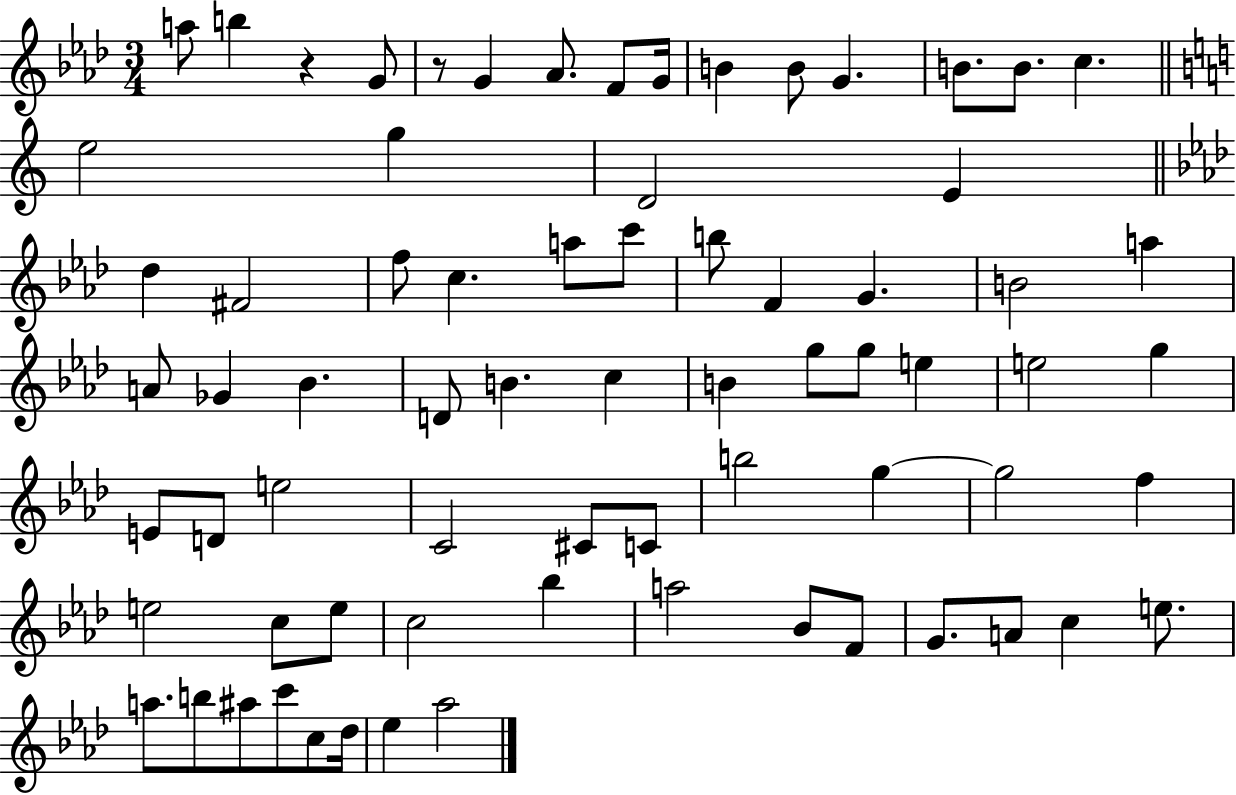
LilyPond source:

{
  \clef treble
  \numericTimeSignature
  \time 3/4
  \key aes \major
  a''8 b''4 r4 g'8 | r8 g'4 aes'8. f'8 g'16 | b'4 b'8 g'4. | b'8. b'8. c''4. | \break \bar "||" \break \key c \major e''2 g''4 | d'2 e'4 | \bar "||" \break \key aes \major des''4 fis'2 | f''8 c''4. a''8 c'''8 | b''8 f'4 g'4. | b'2 a''4 | \break a'8 ges'4 bes'4. | d'8 b'4. c''4 | b'4 g''8 g''8 e''4 | e''2 g''4 | \break e'8 d'8 e''2 | c'2 cis'8 c'8 | b''2 g''4~ | g''2 f''4 | \break e''2 c''8 e''8 | c''2 bes''4 | a''2 bes'8 f'8 | g'8. a'8 c''4 e''8. | \break a''8. b''8 ais''8 c'''8 c''8 des''16 | ees''4 aes''2 | \bar "|."
}